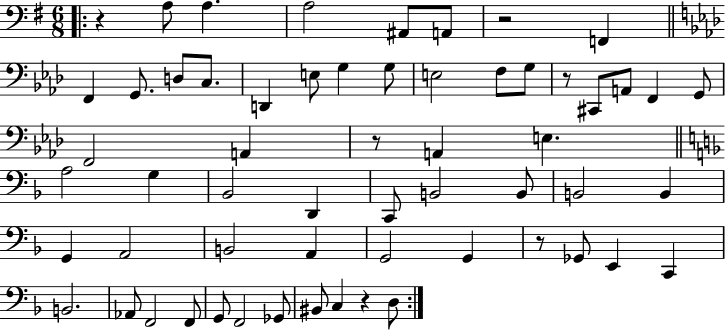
{
  \clef bass
  \numericTimeSignature
  \time 6/8
  \key g \major
  \repeat volta 2 { \bar ".|:" r4 a8 a4. | a2 ais,8 a,8 | r2 f,4 | \bar "||" \break \key aes \major f,4 g,8. d8 c8. | d,4 e8 g4 g8 | e2 f8 g8 | r8 cis,8 a,8 f,4 g,8 | \break f,2 a,4 | r8 a,4 e4. | \bar "||" \break \key d \minor a2 g4 | bes,2 d,4 | c,8 b,2 b,8 | b,2 b,4 | \break g,4 a,2 | b,2 a,4 | g,2 g,4 | r8 ges,8 e,4 c,4 | \break b,2. | aes,8 f,2 f,8 | g,8 f,2 ges,8 | bis,8 c4 r4 d8 | \break }
}